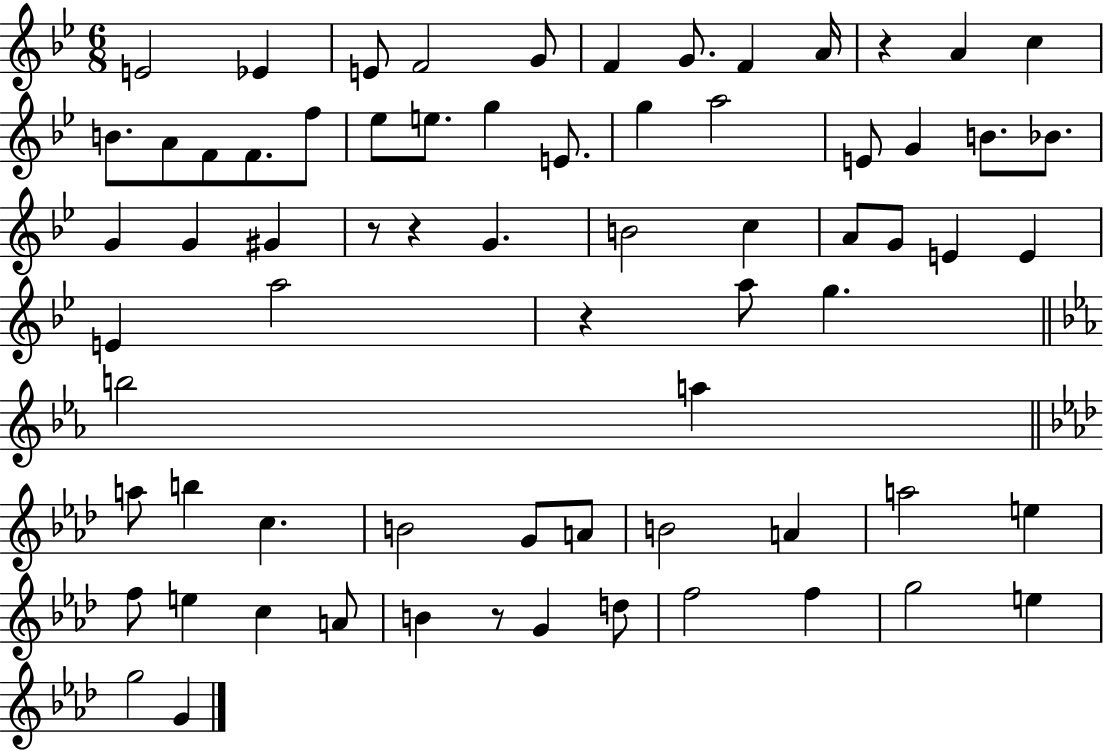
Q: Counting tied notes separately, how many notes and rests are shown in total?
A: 70